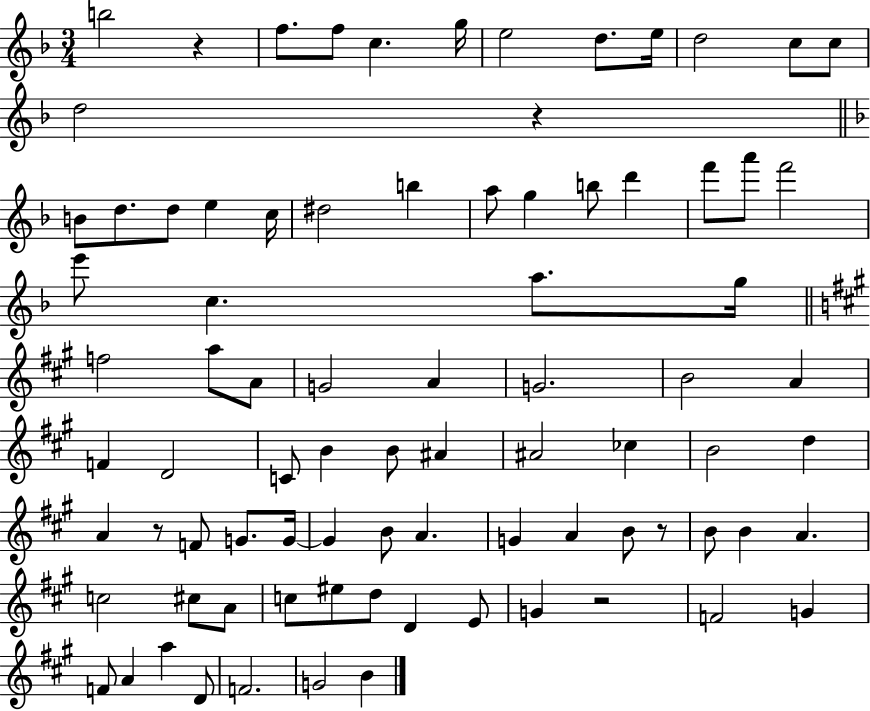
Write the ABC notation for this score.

X:1
T:
M:3/4
L:1/8
K:F
=b4 z2 | f3/2 f c3 g/2 | e4 d3/2 e/2 | d4 c c |
d4 z2 ||
K:F
=B d3/2 d e2 c/2 | ^d4 =b2 | a g2 =b d'2 | f' a' f'4 |
e' c3 a3/2 g/2 ||
K:A
=f4 a A | =G4 A2 | =G6 | B4 A2 |
=F2 D4 | =C B2 B ^A2 | ^A4 _c2 | B4 d2 |
A2 z =F =G3/2 =G/2- | =G2 B A3 | =G2 A2 B z | B B2 A3 |
=c4 ^c A | =c ^e d D2 =E | =G2 z4 | =F4 =G2 |
=F A2 a2 D | =F6 | =G4 B2 |]